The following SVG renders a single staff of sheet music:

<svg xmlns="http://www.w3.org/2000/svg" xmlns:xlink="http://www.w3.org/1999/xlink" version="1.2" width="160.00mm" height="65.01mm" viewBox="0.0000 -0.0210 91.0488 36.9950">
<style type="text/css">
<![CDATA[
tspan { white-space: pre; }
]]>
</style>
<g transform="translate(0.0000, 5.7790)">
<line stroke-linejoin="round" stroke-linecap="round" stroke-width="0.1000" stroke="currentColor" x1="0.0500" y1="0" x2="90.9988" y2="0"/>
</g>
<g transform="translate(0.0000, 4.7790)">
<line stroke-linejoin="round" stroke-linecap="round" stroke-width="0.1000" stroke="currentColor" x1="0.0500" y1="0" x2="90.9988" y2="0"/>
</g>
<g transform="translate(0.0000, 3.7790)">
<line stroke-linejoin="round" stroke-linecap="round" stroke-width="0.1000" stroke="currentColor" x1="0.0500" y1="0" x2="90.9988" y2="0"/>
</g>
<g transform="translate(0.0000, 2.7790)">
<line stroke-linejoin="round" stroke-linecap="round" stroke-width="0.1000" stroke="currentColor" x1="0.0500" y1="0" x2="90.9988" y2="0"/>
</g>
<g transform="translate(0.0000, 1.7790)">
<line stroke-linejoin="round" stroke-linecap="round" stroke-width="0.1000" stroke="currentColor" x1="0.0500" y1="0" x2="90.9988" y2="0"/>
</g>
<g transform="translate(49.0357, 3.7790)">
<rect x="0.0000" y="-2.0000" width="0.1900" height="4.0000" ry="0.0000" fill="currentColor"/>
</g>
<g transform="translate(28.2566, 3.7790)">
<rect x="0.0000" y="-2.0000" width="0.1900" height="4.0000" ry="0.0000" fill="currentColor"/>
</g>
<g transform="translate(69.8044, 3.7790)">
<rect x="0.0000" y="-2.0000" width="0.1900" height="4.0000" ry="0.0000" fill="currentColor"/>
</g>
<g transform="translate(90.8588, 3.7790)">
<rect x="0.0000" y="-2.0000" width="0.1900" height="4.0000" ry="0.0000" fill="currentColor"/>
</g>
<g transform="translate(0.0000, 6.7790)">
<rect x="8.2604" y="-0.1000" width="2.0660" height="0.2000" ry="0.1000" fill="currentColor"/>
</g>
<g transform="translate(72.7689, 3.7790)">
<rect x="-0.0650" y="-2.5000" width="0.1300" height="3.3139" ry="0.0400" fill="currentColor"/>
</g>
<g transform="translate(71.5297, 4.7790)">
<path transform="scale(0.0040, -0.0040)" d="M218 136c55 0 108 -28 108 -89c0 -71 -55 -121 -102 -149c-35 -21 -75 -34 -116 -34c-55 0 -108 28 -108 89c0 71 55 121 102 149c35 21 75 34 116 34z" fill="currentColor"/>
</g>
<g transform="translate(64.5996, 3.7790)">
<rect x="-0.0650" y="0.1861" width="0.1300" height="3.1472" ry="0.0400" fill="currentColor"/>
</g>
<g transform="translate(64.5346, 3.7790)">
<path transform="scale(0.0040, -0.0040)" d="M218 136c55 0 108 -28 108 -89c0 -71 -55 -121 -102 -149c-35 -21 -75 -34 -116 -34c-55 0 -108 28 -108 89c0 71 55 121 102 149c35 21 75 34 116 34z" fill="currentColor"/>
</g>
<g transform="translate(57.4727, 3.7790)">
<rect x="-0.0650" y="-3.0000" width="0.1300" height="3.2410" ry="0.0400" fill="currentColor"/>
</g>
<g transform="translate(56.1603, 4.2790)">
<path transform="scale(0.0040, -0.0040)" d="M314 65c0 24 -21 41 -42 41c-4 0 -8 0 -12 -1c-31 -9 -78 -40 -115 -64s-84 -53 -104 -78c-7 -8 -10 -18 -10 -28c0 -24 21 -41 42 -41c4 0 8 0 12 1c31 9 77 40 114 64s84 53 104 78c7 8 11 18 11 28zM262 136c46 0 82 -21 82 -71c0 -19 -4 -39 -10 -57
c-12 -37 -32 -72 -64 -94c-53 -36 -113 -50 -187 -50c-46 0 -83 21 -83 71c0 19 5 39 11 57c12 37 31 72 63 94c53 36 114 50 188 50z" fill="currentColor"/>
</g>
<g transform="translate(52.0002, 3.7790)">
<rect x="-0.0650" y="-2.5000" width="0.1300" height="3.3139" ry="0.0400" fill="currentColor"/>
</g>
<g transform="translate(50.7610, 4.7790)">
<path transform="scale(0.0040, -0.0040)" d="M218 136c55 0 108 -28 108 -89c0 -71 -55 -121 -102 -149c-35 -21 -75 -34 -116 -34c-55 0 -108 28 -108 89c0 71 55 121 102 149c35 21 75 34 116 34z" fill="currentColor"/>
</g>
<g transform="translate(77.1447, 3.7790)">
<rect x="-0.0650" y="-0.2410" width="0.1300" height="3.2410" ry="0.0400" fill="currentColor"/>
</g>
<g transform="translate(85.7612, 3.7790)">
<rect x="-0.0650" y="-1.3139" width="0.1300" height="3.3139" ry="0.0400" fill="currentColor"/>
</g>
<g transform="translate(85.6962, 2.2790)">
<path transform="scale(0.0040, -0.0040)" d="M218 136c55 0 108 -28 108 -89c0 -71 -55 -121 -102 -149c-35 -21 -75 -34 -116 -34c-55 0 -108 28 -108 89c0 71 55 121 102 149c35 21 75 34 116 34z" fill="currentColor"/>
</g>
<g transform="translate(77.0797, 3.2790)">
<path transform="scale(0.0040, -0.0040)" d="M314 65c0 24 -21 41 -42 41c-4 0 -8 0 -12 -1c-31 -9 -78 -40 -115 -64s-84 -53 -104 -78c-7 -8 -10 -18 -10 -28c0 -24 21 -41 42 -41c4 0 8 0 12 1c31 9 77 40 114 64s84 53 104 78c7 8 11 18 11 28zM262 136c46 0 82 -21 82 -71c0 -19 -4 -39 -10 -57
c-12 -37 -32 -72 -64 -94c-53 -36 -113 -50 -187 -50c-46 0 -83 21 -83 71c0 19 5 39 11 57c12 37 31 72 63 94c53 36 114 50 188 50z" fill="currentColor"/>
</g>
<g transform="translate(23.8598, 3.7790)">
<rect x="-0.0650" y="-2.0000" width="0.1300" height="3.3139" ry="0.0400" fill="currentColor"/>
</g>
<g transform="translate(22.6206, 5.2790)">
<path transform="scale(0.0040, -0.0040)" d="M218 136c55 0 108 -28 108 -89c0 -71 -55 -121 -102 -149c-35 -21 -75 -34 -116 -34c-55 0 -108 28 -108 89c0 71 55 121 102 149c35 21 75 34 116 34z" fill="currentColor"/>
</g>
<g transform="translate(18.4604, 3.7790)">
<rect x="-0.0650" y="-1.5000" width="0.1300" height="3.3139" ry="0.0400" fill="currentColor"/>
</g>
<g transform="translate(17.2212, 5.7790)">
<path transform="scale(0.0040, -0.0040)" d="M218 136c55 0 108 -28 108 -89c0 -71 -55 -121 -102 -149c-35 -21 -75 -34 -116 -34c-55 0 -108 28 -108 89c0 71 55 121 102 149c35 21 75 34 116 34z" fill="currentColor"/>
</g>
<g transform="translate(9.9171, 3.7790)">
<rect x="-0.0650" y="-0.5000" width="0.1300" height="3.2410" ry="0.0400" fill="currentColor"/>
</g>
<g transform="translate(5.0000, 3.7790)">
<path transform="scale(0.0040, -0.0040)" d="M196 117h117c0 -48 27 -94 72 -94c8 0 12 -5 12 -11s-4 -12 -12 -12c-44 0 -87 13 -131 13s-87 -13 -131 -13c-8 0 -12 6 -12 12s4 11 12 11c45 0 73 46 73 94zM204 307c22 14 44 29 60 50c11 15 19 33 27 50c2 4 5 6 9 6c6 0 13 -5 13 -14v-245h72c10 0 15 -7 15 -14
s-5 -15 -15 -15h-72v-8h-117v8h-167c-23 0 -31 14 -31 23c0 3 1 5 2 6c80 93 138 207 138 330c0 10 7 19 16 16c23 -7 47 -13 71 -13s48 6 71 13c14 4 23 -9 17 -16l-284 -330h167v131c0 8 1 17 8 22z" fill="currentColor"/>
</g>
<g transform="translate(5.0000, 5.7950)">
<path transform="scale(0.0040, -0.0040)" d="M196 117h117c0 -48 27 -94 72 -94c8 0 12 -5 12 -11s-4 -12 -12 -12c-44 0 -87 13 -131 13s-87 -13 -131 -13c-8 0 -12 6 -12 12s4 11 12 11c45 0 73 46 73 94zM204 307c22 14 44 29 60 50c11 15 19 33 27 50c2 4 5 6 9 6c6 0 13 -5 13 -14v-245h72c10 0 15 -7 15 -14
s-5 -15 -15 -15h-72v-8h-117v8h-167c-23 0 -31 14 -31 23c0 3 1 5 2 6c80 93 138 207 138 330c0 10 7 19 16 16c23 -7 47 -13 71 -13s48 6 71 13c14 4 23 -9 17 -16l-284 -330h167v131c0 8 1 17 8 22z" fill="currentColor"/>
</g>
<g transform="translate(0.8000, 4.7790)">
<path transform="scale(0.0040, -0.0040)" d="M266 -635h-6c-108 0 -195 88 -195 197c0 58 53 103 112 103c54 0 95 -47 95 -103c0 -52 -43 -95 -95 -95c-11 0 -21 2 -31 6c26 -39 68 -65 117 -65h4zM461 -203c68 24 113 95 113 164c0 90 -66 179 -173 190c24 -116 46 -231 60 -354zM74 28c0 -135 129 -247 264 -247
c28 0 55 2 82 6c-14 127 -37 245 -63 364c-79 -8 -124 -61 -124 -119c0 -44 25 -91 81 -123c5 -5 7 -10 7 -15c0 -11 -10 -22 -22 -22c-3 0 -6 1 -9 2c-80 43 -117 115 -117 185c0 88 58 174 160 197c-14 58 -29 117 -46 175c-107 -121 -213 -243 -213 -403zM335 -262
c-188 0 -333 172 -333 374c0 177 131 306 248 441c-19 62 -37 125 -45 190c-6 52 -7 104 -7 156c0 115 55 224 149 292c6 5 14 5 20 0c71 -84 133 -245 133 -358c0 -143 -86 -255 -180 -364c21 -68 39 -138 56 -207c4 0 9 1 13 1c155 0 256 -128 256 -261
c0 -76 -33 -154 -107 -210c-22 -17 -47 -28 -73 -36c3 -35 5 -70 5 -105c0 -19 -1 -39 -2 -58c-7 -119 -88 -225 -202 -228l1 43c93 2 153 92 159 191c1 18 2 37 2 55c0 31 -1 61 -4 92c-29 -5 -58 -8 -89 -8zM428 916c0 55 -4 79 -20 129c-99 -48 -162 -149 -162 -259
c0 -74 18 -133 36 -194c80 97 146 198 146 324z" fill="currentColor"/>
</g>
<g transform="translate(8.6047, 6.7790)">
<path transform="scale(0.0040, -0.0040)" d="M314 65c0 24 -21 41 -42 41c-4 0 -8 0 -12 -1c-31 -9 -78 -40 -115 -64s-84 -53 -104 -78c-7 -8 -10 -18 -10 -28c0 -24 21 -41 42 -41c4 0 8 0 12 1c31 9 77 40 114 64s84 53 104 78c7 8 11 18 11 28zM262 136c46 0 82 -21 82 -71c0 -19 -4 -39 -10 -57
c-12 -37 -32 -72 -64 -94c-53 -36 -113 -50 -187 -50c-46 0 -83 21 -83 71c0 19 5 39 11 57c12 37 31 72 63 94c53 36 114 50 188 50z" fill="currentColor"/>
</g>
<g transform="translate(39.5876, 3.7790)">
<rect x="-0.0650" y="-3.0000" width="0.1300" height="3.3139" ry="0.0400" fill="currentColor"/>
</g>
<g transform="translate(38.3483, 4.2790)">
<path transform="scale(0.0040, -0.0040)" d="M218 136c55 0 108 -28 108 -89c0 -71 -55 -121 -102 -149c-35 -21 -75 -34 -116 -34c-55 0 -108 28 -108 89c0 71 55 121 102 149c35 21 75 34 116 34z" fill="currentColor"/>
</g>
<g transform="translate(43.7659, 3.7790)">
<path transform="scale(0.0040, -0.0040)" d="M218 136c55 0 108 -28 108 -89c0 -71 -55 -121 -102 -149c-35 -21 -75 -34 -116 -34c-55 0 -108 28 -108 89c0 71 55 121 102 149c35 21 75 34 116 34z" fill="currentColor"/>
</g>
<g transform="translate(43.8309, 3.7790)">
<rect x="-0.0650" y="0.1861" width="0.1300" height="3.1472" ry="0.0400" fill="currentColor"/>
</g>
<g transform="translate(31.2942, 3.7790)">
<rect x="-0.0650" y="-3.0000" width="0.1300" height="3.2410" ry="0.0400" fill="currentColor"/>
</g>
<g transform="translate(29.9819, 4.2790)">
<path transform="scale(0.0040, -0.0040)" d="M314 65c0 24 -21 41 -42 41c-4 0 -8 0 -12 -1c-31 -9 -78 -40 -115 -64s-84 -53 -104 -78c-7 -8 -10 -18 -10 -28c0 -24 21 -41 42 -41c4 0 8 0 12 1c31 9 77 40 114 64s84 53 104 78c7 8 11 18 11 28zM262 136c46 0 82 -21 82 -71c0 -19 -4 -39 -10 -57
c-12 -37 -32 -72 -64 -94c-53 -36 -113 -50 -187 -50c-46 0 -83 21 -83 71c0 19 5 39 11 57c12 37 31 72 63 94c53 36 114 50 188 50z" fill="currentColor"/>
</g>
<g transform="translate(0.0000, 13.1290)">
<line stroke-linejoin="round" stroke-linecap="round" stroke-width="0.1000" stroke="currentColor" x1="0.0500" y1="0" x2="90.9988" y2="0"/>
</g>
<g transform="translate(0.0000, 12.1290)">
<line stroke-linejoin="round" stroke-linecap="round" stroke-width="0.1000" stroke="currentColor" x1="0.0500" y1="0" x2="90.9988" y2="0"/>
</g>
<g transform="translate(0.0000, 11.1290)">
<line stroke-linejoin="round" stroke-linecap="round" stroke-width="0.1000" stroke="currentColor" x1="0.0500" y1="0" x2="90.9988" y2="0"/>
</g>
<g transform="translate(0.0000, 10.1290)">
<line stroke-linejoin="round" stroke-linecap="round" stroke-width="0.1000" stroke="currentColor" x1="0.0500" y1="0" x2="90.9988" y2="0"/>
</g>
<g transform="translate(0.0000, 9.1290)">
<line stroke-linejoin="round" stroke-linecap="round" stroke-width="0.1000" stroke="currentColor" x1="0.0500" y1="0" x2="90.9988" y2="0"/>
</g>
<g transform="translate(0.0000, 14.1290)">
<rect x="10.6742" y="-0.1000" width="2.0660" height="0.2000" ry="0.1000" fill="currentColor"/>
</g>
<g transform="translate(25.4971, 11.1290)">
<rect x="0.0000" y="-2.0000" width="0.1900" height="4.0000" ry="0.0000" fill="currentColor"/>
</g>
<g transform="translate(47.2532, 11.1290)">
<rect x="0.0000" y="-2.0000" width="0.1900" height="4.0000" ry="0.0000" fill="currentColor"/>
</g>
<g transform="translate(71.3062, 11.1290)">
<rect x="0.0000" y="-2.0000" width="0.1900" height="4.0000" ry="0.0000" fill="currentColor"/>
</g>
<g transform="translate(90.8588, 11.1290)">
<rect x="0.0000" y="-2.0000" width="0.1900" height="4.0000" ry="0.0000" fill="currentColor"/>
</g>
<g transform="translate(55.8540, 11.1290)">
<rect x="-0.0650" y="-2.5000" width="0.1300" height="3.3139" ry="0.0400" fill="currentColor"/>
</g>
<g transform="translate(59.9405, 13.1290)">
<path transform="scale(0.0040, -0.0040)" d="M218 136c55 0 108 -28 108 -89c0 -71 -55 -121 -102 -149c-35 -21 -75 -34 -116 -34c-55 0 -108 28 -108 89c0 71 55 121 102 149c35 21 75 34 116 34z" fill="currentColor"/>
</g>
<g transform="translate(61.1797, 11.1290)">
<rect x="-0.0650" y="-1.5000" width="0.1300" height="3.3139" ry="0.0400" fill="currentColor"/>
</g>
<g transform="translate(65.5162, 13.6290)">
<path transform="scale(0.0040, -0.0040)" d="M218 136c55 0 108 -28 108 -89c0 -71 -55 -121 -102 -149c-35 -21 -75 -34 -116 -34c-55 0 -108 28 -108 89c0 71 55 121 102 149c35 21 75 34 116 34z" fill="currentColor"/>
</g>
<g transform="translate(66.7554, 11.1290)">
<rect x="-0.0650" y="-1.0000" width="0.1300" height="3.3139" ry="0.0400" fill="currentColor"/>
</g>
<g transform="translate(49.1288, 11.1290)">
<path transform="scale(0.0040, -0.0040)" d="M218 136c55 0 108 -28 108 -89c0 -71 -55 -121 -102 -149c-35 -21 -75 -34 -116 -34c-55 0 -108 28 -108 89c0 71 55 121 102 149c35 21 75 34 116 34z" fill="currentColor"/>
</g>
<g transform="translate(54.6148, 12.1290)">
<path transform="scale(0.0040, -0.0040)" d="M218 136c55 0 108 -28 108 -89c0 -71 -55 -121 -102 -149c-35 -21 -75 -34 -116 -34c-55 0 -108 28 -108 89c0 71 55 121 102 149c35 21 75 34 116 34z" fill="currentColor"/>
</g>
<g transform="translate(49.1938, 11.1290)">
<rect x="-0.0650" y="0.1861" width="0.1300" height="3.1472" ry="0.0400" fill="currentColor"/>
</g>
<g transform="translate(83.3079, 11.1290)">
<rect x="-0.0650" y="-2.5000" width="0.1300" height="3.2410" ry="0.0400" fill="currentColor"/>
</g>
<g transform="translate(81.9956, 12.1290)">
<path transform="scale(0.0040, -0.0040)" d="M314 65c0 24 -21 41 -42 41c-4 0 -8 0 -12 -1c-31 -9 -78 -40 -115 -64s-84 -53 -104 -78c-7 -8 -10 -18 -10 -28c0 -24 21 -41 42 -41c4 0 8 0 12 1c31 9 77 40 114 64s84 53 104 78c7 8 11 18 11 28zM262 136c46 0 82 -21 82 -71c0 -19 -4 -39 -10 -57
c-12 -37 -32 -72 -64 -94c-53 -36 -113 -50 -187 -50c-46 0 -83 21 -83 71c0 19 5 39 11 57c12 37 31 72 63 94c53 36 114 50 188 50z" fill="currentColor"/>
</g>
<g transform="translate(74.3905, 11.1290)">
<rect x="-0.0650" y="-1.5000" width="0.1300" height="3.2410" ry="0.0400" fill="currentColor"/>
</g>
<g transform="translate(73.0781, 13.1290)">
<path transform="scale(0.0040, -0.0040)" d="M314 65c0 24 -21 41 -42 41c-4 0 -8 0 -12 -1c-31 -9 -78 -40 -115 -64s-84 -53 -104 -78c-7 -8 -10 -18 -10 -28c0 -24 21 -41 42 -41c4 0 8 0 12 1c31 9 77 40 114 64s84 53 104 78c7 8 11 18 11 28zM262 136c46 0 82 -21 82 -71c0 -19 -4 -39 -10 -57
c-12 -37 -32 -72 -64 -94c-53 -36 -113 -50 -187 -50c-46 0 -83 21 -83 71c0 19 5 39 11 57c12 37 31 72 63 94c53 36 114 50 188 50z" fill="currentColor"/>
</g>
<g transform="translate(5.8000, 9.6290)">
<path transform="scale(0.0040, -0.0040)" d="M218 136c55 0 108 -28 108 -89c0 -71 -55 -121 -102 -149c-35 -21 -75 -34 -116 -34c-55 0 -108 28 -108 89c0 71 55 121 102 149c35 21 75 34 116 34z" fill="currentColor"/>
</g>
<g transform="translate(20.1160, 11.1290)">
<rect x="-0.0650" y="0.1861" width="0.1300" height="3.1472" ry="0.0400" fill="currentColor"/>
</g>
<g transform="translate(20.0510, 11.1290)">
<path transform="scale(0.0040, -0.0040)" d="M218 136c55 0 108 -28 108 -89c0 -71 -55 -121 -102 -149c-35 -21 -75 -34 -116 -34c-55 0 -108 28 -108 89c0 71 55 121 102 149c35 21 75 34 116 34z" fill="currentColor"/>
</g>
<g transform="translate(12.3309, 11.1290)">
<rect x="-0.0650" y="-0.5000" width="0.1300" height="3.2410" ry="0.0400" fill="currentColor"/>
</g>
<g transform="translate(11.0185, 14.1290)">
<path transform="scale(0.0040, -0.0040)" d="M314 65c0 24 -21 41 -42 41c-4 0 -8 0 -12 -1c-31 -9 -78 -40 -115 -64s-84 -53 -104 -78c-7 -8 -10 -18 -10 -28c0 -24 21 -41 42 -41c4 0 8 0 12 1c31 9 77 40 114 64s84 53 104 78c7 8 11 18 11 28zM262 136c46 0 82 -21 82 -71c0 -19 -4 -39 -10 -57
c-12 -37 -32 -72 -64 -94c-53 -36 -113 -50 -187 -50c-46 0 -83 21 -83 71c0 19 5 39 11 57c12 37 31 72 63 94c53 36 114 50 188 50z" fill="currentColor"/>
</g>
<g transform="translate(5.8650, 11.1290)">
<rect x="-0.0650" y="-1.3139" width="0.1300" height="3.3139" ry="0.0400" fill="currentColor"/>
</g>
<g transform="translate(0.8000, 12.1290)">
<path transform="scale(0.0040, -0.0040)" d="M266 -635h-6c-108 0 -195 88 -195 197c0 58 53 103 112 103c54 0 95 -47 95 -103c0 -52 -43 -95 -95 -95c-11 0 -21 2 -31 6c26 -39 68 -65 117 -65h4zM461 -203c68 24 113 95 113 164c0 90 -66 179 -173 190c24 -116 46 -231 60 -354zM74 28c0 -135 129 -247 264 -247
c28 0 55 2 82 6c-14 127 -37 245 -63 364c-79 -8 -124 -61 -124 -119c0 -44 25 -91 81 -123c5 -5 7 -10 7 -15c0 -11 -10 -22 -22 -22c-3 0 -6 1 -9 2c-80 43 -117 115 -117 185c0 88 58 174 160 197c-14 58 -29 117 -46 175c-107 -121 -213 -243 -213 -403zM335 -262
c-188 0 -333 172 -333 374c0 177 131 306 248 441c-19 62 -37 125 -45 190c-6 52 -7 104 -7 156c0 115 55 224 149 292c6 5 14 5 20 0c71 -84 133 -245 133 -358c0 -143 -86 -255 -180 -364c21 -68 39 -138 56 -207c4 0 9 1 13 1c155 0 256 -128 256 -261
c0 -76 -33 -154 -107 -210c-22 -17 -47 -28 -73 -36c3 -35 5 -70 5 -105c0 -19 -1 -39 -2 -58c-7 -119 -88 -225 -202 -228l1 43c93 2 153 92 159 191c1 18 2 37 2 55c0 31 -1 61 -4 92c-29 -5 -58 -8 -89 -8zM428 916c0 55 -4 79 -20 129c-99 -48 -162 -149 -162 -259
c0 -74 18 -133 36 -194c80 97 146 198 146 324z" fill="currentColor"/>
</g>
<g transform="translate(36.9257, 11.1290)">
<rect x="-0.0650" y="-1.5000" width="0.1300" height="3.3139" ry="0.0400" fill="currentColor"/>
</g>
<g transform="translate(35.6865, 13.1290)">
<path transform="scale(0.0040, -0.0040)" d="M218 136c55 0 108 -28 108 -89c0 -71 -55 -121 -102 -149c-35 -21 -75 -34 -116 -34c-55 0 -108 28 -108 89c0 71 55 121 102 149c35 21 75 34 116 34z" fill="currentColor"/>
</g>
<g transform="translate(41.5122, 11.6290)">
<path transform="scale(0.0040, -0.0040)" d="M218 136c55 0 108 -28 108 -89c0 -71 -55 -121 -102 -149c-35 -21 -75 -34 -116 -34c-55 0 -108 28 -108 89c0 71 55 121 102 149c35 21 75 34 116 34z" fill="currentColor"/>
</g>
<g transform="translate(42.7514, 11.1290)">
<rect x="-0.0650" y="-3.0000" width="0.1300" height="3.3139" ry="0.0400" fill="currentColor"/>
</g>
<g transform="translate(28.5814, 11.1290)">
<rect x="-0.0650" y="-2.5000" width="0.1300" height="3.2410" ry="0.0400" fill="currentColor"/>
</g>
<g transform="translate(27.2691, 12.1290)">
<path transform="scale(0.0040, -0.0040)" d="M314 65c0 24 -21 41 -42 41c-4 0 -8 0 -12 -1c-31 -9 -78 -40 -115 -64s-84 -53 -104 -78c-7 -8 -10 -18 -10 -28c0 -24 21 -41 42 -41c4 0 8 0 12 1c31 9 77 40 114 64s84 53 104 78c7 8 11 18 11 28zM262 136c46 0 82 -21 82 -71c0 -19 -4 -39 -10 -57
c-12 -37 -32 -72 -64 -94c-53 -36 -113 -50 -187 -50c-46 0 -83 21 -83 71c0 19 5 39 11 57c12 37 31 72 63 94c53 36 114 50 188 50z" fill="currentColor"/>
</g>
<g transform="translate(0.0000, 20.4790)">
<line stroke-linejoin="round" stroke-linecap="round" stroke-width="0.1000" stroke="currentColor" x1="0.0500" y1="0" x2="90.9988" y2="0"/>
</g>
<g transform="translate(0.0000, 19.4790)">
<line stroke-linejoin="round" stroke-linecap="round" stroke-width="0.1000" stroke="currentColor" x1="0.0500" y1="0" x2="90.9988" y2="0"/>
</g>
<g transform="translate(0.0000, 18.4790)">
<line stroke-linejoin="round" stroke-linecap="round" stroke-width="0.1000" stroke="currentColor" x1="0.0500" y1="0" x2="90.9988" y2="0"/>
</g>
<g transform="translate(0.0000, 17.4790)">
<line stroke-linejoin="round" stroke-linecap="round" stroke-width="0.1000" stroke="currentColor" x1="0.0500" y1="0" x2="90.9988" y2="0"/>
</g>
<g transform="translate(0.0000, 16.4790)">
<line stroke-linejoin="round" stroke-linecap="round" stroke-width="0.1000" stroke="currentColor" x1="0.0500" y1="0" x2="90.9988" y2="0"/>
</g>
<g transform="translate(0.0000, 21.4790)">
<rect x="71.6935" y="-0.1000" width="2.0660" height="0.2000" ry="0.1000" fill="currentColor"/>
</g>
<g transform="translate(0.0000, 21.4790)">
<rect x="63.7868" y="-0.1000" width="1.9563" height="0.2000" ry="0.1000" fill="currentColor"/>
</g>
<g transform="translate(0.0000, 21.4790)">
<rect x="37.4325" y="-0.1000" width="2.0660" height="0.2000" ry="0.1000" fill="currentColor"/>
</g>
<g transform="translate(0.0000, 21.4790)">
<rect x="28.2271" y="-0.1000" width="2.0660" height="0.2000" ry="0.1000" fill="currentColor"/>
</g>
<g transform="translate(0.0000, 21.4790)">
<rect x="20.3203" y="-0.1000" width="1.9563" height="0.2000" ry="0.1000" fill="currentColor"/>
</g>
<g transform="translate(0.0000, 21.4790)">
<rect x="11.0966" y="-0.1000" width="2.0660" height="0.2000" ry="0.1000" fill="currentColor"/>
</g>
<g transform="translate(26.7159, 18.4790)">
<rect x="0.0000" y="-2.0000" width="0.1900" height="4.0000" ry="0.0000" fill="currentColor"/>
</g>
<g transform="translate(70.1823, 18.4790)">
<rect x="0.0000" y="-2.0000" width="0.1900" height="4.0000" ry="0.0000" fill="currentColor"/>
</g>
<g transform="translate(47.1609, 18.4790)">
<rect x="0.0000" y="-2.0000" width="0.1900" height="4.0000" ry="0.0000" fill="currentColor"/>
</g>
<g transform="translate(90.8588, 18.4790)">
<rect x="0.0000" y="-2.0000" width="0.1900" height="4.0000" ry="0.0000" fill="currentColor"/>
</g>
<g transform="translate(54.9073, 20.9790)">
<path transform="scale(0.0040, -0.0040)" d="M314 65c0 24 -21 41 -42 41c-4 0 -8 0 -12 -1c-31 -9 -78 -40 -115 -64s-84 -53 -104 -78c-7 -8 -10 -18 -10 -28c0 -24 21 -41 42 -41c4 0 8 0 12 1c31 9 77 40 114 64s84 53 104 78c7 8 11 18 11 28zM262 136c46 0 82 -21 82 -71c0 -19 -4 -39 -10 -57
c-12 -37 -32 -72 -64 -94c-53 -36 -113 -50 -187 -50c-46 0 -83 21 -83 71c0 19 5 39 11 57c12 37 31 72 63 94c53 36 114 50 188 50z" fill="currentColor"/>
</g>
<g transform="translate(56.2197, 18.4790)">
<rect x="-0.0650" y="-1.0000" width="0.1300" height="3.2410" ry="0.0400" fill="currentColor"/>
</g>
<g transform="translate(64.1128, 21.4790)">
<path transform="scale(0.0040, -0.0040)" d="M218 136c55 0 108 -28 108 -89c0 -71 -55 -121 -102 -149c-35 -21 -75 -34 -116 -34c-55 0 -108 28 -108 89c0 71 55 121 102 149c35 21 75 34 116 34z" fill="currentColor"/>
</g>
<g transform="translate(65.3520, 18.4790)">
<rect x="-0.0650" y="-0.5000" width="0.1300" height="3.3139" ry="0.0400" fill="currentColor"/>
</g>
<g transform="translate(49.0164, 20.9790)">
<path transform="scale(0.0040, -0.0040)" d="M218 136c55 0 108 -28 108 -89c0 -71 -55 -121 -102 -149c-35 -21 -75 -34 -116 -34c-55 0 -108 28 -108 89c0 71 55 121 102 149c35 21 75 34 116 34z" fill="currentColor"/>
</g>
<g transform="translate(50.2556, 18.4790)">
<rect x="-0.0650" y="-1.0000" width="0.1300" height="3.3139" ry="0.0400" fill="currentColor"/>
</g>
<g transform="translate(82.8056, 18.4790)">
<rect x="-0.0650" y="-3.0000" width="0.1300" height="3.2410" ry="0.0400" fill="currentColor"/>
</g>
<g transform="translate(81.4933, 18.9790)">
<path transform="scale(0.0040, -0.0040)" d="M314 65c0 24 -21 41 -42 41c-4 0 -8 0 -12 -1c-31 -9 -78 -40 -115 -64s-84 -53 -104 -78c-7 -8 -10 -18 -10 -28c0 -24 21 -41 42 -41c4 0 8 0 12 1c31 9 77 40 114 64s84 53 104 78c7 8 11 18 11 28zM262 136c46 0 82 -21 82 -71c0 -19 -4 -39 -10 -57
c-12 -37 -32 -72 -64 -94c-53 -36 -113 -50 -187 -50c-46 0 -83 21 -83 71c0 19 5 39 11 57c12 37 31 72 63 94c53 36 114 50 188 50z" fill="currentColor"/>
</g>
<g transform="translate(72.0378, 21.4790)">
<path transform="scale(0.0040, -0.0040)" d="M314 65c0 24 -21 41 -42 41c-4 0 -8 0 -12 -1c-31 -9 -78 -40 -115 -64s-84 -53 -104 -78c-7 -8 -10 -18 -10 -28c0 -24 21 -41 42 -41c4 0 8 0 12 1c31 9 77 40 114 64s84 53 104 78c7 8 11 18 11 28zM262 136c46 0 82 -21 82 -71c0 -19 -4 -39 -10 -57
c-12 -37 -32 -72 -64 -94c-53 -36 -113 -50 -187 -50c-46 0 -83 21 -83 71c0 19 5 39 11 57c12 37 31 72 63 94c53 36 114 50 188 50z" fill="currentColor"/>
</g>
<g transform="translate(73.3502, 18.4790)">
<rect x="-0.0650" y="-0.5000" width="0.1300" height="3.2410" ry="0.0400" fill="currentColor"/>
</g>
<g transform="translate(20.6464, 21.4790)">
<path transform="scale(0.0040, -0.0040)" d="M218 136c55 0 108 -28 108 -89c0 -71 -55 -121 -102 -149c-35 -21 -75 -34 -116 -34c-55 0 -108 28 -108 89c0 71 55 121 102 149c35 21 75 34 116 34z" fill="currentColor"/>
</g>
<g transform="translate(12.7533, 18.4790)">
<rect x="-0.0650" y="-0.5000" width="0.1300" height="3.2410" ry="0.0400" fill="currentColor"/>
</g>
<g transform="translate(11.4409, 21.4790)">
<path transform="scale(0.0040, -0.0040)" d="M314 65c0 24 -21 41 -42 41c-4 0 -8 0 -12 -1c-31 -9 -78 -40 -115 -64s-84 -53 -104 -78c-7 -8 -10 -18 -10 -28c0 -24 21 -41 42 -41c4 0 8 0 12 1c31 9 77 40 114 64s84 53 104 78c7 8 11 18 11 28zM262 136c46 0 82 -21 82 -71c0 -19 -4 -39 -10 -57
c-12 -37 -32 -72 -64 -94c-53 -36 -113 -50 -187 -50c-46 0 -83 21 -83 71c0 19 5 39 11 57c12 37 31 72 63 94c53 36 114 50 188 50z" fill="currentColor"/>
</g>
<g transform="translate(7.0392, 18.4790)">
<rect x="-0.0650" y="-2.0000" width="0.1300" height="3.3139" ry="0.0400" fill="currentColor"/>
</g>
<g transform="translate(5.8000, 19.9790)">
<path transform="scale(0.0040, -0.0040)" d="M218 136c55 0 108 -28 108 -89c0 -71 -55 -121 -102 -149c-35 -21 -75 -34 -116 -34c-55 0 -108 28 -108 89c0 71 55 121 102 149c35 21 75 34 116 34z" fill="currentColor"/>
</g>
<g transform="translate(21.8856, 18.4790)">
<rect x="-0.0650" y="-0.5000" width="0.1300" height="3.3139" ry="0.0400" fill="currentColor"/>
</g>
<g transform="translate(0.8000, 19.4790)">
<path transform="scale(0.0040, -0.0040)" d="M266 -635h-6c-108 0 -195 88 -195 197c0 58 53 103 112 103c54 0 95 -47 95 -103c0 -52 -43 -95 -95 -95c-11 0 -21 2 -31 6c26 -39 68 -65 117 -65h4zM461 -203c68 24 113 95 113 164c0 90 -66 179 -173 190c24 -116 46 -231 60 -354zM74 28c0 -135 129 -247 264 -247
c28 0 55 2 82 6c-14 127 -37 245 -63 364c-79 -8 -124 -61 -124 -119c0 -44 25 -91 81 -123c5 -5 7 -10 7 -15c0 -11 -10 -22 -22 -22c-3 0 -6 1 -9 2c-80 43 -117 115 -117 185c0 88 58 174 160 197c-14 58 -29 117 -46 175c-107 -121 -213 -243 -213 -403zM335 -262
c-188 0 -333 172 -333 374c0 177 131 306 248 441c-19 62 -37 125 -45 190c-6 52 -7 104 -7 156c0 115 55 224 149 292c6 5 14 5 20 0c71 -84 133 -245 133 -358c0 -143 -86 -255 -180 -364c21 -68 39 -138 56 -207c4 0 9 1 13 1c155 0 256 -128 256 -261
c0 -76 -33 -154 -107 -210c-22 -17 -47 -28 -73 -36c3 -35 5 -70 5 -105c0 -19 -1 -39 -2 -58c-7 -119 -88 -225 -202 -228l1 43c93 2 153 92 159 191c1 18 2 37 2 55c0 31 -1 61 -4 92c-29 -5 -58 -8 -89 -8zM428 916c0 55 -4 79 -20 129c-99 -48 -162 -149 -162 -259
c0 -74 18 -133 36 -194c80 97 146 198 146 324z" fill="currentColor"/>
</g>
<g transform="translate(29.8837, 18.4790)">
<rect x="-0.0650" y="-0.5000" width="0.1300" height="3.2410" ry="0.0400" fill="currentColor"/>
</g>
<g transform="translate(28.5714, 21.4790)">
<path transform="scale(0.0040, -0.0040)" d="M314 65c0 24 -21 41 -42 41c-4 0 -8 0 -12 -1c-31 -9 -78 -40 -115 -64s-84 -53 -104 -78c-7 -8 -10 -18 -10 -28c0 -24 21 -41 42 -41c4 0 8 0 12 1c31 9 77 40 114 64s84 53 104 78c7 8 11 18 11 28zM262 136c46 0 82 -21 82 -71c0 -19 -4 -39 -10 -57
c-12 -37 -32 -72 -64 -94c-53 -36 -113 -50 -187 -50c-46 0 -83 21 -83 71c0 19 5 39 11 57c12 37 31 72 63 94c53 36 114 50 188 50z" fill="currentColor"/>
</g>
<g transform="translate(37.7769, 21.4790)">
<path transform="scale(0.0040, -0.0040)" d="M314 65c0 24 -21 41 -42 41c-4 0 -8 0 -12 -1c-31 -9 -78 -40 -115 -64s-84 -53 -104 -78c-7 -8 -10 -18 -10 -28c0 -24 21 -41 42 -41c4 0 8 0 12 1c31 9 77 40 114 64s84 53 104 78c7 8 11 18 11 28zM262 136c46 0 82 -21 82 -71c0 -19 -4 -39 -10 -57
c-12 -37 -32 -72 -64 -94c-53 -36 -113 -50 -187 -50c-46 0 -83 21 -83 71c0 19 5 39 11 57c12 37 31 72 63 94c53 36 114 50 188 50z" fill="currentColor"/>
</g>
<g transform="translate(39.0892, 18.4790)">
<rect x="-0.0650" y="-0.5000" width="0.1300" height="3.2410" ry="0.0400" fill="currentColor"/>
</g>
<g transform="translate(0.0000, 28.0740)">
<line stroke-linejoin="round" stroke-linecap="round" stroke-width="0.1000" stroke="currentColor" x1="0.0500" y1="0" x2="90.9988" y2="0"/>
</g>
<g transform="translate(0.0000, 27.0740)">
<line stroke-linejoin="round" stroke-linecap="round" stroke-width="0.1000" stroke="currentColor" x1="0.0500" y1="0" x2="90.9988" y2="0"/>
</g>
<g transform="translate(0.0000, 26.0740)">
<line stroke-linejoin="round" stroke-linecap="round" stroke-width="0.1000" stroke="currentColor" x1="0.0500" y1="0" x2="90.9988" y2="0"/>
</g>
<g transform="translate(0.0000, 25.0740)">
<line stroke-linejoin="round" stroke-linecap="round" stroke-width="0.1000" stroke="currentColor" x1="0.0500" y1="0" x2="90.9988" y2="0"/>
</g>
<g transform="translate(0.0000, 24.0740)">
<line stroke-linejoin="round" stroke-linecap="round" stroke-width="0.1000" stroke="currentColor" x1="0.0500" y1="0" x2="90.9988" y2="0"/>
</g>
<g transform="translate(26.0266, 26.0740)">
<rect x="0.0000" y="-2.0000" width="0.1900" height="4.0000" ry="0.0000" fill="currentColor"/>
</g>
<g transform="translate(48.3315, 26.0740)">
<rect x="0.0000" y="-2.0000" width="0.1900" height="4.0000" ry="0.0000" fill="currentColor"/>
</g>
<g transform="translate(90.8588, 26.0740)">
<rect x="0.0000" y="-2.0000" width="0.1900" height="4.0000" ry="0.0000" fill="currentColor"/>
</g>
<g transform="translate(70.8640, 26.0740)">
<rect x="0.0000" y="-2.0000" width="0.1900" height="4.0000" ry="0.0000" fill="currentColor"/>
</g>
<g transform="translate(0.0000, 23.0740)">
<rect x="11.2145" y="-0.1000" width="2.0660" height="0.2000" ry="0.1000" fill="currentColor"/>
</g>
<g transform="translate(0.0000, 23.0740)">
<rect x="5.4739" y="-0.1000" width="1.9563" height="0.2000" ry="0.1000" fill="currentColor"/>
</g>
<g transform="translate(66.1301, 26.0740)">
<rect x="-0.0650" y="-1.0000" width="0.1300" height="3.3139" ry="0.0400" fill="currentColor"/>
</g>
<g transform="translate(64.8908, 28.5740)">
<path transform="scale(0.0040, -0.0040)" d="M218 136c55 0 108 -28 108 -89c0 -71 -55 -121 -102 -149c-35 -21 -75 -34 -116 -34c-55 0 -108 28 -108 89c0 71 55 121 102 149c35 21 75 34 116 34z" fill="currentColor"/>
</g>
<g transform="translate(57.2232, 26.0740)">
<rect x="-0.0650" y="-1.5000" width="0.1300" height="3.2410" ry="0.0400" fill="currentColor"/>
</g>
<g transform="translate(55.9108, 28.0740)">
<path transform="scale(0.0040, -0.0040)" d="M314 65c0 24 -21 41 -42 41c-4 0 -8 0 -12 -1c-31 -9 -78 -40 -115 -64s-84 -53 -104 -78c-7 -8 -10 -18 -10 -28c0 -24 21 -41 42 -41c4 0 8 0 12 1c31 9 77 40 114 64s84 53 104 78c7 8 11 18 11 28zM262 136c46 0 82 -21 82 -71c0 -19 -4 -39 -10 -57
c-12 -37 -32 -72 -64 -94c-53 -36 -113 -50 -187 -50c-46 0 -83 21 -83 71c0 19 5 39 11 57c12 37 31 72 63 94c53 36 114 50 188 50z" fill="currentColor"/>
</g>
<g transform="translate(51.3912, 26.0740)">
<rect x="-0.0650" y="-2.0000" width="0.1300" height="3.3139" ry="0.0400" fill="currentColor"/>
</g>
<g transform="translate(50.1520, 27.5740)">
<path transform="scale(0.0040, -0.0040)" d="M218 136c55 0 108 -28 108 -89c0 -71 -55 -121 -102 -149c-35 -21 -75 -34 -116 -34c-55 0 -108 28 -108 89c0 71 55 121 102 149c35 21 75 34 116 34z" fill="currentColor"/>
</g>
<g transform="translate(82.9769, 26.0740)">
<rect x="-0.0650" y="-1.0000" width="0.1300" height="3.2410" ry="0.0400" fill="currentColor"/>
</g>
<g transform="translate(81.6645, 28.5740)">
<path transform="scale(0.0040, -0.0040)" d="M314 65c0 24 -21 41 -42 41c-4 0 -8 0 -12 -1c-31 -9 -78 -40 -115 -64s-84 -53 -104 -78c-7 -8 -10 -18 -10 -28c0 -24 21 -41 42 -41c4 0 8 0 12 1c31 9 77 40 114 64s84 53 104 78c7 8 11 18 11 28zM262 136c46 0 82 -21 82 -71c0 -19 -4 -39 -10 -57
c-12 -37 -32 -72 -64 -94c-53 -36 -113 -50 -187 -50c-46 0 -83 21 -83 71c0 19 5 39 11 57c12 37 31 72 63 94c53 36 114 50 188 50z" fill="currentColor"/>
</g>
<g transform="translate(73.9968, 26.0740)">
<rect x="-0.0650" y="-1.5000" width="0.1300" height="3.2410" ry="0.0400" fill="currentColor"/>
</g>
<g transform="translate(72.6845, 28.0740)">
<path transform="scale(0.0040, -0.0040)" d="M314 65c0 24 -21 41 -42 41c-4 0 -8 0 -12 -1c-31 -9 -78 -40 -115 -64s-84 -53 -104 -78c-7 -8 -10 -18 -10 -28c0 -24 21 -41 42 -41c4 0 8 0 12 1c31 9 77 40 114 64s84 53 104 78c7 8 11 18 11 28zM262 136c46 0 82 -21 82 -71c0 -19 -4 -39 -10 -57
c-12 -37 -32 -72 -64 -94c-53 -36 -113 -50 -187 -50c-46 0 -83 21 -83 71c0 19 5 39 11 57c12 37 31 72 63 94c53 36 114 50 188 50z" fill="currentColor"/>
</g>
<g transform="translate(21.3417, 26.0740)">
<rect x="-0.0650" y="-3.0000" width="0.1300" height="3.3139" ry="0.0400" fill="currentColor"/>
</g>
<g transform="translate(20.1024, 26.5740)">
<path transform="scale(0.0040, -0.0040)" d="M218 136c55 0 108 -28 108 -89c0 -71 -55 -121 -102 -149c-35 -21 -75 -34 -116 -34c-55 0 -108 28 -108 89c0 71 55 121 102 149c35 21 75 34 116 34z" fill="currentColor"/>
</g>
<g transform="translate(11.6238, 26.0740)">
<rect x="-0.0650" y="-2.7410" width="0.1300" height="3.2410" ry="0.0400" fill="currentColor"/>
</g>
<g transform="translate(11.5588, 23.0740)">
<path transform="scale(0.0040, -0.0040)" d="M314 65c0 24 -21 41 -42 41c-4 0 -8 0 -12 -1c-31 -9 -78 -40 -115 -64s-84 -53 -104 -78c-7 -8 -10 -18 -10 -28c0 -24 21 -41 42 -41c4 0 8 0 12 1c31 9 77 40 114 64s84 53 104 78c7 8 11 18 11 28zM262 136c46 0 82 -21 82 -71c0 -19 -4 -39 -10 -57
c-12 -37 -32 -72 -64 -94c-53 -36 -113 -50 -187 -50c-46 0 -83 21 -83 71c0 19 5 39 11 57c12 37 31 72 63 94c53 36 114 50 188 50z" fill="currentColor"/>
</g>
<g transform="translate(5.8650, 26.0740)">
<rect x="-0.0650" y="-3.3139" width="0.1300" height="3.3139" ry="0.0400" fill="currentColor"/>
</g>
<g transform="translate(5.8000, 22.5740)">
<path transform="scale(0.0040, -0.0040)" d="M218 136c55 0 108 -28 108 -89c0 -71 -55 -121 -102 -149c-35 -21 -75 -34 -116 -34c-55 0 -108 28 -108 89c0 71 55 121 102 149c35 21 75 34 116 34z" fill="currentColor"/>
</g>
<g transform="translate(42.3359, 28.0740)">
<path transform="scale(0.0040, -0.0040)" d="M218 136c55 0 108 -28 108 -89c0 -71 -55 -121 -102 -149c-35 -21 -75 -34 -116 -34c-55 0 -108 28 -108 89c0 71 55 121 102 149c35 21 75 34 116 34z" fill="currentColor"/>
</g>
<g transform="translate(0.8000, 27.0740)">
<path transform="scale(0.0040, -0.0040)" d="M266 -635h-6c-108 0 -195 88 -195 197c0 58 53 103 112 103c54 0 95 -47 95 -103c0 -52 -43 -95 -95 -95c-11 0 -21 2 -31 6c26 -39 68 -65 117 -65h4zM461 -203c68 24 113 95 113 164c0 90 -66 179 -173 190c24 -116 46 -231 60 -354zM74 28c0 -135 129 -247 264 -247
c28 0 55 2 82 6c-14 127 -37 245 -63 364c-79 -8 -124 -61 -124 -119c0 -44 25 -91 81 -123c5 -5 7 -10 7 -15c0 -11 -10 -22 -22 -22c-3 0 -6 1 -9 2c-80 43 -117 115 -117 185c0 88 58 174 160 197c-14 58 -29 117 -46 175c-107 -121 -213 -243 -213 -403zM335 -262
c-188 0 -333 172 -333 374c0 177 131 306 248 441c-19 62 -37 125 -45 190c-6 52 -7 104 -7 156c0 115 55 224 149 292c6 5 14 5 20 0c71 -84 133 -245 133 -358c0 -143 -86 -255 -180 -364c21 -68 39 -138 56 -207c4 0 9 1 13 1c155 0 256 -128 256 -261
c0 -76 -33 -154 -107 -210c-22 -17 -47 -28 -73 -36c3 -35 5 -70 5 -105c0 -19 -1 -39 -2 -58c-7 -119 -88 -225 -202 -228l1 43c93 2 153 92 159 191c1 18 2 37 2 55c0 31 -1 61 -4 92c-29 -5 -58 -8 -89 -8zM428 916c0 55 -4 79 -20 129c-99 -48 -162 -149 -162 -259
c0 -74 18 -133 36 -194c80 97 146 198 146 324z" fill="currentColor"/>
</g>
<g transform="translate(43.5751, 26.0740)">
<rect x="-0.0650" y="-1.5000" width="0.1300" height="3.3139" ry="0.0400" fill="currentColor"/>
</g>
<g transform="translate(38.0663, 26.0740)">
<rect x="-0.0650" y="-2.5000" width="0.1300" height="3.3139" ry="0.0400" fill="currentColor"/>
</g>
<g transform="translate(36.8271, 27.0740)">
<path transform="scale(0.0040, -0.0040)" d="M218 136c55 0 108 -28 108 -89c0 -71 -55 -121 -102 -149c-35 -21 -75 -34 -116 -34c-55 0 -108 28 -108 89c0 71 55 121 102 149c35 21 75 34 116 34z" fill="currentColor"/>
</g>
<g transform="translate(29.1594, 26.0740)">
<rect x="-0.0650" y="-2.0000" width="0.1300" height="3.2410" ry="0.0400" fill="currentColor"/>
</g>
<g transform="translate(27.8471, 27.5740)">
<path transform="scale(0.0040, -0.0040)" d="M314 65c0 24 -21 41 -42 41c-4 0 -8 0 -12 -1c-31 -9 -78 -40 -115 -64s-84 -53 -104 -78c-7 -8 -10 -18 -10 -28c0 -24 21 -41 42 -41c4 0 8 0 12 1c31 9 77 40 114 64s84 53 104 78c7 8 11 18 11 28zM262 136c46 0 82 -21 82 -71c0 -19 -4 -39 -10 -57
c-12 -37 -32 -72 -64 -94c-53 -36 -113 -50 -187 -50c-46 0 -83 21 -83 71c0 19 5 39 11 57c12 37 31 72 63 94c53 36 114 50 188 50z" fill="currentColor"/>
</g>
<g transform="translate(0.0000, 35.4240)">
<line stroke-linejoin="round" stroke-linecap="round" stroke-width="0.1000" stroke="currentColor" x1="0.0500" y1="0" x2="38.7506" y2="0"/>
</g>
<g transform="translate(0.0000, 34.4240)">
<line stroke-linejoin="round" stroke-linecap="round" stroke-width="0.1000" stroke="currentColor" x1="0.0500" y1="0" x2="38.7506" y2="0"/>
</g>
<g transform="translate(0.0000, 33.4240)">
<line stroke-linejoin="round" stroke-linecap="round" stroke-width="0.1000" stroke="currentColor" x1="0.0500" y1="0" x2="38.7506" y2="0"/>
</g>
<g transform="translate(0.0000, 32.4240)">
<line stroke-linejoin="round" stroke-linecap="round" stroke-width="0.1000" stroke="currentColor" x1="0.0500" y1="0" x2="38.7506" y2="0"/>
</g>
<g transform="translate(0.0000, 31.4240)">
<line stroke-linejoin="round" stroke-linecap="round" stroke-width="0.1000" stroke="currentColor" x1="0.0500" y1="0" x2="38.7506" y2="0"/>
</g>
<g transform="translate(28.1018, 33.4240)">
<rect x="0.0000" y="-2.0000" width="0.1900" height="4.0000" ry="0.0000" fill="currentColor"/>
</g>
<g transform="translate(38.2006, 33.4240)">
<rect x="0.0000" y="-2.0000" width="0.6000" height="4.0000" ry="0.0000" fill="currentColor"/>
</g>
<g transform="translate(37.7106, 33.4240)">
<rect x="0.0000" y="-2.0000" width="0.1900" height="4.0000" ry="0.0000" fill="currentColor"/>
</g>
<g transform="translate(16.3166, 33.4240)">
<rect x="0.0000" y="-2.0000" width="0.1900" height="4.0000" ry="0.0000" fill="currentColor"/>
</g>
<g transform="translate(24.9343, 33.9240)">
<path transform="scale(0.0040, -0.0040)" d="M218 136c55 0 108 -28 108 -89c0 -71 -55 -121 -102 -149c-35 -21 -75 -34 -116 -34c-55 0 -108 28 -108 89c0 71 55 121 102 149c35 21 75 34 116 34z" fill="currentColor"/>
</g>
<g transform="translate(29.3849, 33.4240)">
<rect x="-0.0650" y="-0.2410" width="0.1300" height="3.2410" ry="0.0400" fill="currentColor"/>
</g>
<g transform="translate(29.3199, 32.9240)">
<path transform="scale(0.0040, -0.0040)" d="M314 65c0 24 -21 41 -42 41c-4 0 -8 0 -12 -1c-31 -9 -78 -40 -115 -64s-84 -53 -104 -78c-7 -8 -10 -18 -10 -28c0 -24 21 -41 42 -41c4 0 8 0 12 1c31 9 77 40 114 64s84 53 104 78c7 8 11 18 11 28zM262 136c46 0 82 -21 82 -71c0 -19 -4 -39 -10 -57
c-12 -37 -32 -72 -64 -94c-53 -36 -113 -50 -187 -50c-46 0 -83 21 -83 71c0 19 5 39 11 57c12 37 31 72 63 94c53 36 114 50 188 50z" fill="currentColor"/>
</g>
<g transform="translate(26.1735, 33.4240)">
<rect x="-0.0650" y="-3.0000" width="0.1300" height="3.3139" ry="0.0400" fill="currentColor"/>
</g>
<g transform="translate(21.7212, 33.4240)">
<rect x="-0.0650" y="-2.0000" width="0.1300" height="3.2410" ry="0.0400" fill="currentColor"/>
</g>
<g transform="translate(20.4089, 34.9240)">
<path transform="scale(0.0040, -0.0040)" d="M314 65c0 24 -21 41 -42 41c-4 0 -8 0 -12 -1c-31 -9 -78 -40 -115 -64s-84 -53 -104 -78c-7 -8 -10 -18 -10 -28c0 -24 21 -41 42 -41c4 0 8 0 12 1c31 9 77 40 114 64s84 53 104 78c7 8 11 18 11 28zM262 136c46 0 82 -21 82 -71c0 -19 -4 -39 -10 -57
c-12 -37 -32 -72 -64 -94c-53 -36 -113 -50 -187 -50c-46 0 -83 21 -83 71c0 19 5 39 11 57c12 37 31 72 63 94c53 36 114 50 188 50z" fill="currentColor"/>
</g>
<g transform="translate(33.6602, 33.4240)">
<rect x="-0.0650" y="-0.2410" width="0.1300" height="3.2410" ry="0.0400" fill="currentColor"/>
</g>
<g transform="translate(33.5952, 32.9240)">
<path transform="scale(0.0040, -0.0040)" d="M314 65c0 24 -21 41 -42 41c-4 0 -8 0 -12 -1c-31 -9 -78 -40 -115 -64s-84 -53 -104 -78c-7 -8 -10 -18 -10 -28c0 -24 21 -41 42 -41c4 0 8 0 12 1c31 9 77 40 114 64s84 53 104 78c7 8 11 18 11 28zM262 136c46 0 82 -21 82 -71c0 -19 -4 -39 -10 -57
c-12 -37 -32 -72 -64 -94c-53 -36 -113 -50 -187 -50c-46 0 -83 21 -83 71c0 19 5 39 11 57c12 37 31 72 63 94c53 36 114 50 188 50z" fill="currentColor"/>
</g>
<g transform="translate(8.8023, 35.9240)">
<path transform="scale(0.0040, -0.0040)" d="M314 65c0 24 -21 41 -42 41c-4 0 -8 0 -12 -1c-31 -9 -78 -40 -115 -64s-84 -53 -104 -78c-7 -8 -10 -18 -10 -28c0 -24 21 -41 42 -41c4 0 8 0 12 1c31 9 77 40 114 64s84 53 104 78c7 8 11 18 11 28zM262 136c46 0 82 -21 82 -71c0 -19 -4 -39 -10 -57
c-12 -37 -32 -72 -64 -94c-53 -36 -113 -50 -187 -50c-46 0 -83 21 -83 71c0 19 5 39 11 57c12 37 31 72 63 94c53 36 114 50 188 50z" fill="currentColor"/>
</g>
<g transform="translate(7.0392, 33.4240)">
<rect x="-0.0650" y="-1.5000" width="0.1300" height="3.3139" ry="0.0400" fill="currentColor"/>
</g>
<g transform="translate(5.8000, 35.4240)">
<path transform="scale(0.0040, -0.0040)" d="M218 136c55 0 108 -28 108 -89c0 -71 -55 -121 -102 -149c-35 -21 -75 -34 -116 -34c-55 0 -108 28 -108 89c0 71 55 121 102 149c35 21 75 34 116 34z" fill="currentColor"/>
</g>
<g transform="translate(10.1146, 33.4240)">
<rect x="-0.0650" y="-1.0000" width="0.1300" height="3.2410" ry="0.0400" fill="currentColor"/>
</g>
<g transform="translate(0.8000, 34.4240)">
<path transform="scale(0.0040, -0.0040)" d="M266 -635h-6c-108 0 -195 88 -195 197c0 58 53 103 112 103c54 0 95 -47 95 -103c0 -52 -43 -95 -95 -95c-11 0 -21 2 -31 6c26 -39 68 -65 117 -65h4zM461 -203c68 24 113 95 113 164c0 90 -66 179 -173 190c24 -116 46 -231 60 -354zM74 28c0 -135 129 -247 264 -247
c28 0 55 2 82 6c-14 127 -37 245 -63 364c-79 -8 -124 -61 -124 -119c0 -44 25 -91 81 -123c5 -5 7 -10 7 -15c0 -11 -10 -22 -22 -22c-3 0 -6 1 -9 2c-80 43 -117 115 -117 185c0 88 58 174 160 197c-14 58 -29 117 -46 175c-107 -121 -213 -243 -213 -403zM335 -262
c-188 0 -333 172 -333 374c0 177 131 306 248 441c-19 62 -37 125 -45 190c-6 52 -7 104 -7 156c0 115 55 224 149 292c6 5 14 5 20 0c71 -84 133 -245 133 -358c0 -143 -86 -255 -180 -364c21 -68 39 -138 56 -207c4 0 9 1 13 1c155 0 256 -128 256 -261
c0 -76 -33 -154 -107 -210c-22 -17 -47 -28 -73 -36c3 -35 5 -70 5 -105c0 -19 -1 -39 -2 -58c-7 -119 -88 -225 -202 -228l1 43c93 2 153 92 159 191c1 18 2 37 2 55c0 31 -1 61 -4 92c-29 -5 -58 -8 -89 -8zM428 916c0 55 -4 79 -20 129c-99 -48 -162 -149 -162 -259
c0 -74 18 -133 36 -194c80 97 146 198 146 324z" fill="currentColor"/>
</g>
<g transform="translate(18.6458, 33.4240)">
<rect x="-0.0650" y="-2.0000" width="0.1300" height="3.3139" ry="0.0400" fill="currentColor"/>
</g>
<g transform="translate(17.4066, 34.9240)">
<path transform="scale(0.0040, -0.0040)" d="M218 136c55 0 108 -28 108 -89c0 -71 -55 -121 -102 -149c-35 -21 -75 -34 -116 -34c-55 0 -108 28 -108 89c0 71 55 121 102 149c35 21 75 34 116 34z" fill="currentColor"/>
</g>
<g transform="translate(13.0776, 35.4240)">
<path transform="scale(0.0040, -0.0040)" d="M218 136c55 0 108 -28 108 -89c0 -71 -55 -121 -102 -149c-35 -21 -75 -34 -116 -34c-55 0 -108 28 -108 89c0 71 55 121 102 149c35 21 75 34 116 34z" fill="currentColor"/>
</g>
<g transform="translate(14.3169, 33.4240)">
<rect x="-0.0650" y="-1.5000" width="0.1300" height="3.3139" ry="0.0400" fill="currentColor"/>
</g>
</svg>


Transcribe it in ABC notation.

X:1
T:
M:4/4
L:1/8
K:C
C4 E2 F2 | A4 A2 B2 | G2 A4 B2 | G2 c4 e2 |
e2 C4 B2 | G4 E2 A2 | B2 G2 E2 D2 | E4 G4 |
F2 C4 C2 | C4 C4 | D2 D4 C2 | C4 A4 |
b2 a4 A2 | F4 G2 E2 | F2 E4 D2 | E4 D4 |
E2 D4 E2 | F2 F4 A2 | c4 c4 |]